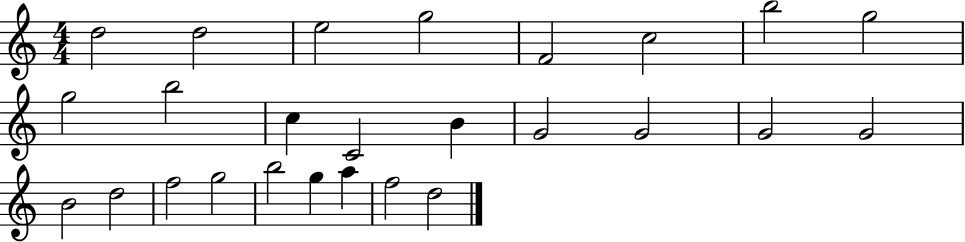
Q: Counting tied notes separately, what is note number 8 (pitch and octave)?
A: G5